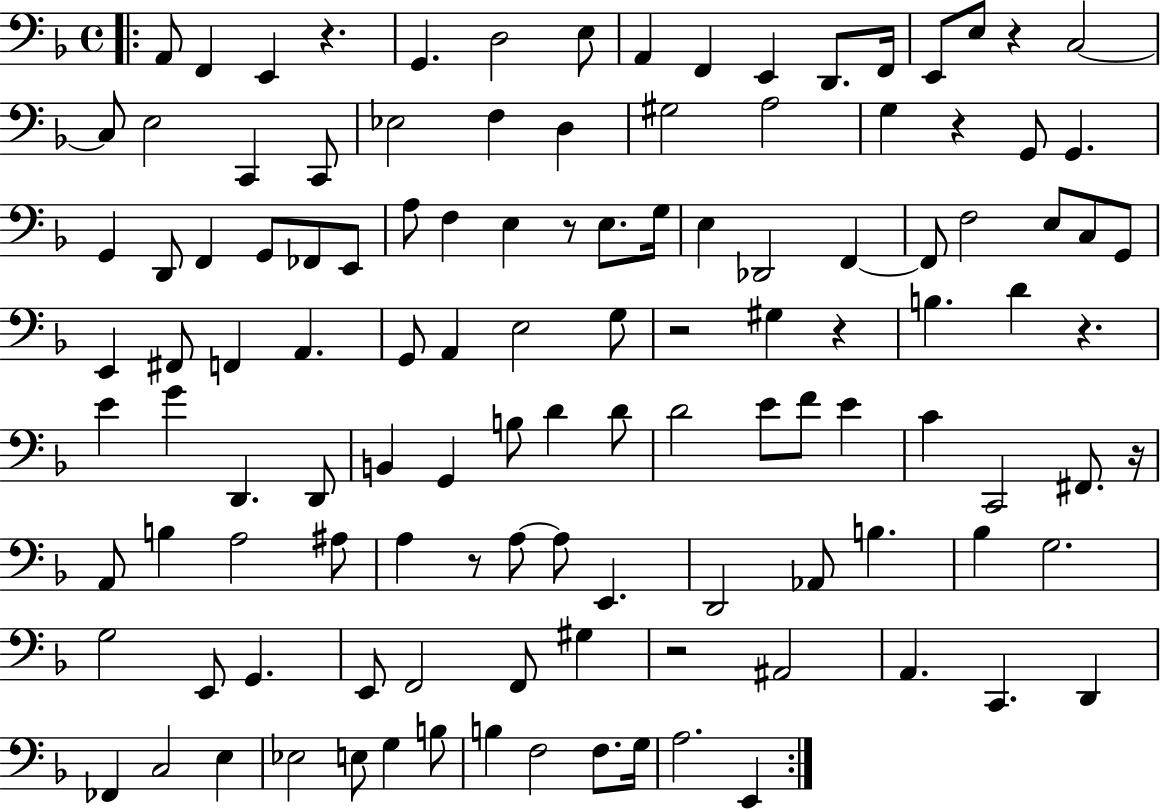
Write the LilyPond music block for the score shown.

{
  \clef bass
  \time 4/4
  \defaultTimeSignature
  \key f \major
  \repeat volta 2 { \bar ".|:" a,8 f,4 e,4 r4. | g,4. d2 e8 | a,4 f,4 e,4 d,8. f,16 | e,8 e8 r4 c2~ | \break c8 e2 c,4 c,8 | ees2 f4 d4 | gis2 a2 | g4 r4 g,8 g,4. | \break g,4 d,8 f,4 g,8 fes,8 e,8 | a8 f4 e4 r8 e8. g16 | e4 des,2 f,4~ | f,8 f2 e8 c8 g,8 | \break e,4 fis,8 f,4 a,4. | g,8 a,4 e2 g8 | r2 gis4 r4 | b4. d'4 r4. | \break e'4 g'4 d,4. d,8 | b,4 g,4 b8 d'4 d'8 | d'2 e'8 f'8 e'4 | c'4 c,2 fis,8. r16 | \break a,8 b4 a2 ais8 | a4 r8 a8~ a8 e,4. | d,2 aes,8 b4. | bes4 g2. | \break g2 e,8 g,4. | e,8 f,2 f,8 gis4 | r2 ais,2 | a,4. c,4. d,4 | \break fes,4 c2 e4 | ees2 e8 g4 b8 | b4 f2 f8. g16 | a2. e,4 | \break }
}